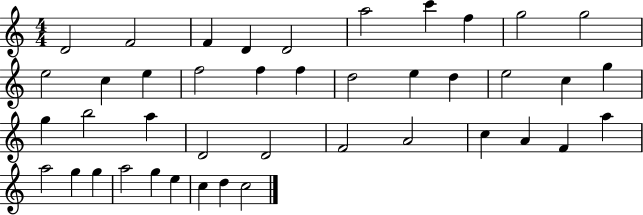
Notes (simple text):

D4/h F4/h F4/q D4/q D4/h A5/h C6/q F5/q G5/h G5/h E5/h C5/q E5/q F5/h F5/q F5/q D5/h E5/q D5/q E5/h C5/q G5/q G5/q B5/h A5/q D4/h D4/h F4/h A4/h C5/q A4/q F4/q A5/q A5/h G5/q G5/q A5/h G5/q E5/q C5/q D5/q C5/h